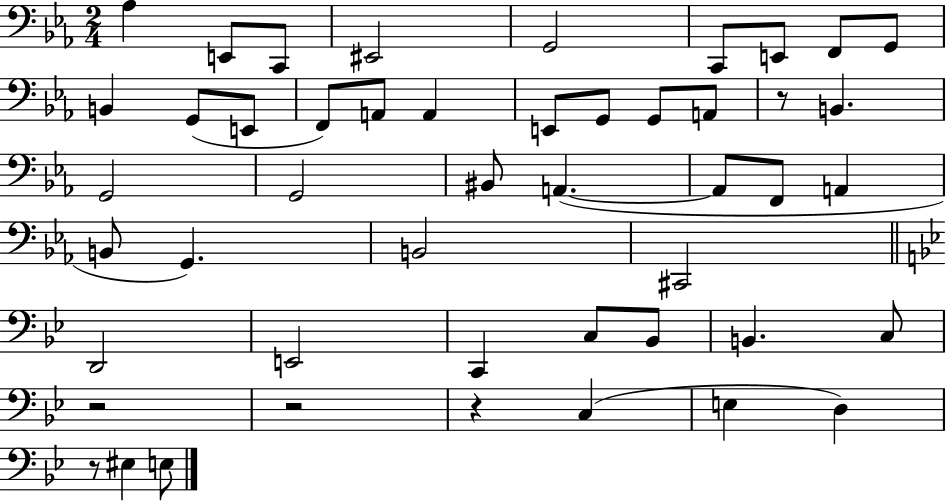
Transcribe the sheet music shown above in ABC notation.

X:1
T:
M:2/4
L:1/8
K:Eb clef=bass
A,2 =E,, C,, | ^E,,4 | G,,4 | C,, =E,, F,, G,, |
=B,,2 (G,, =E,, | F,,) =A,, =A,,2 | =E,, G,, G,, =A,, | z =B,,3 |
G,,4 | G,,4 | ^B,, (=A,,3- | =A,, F,, =A,,2 |
=B,, G,,3) | =B,,4 | ^C,,4 ||
K:Gm clef=bass
D,,4 | =E,,4 | C,,2 C, B,, | =B,,3 C, |
z4 | z4 | z2 (C,2 | =E,2 D,2) |
z ^E,2 =E, |]